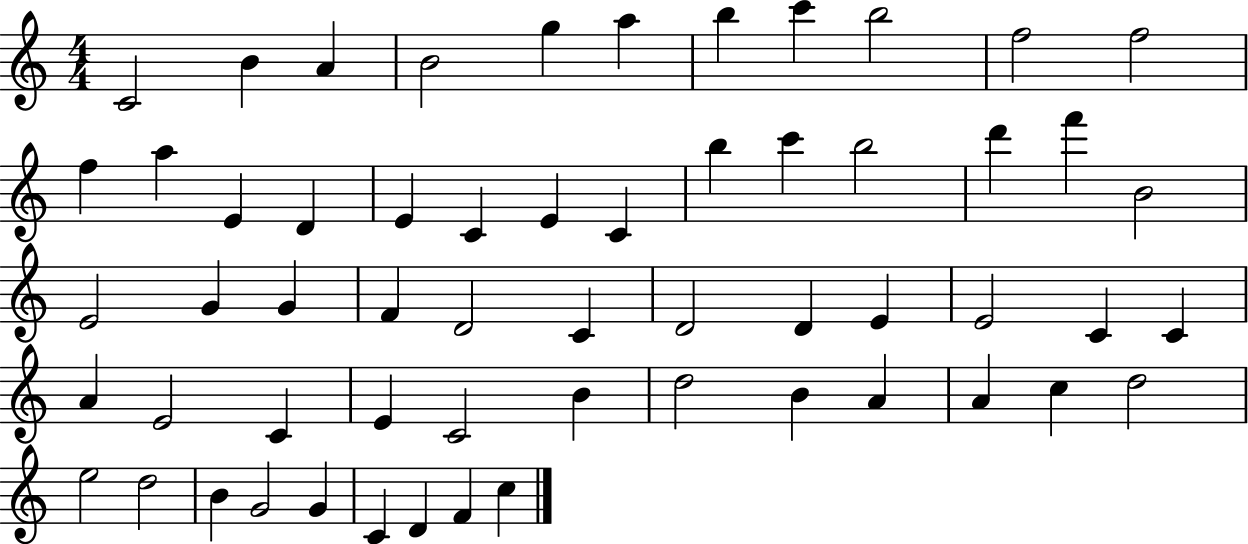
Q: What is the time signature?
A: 4/4